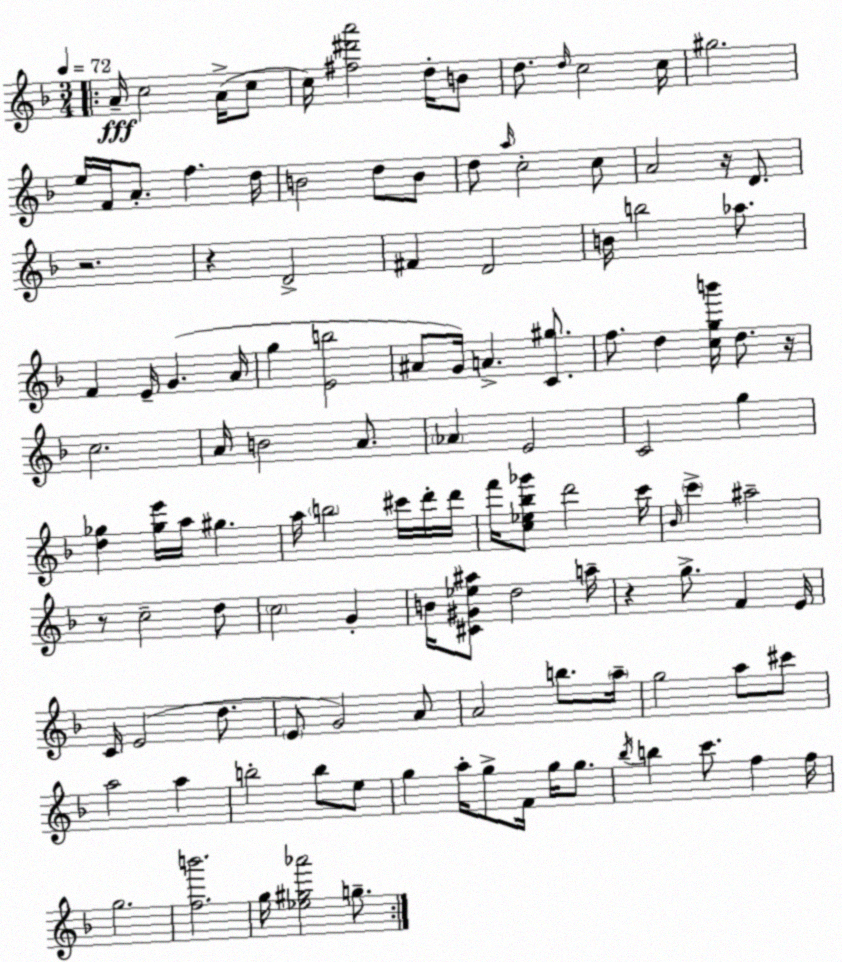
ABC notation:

X:1
T:
M:3/4
L:1/8
Q:1/4=72
K:F
|: !fff!!tenuto!A/2 c4 (!accent!A/2 c | c/2) [^f^d'a']4 .=d/2 =B | d3/2 {d/2} c4 c/2 | ^g6 |
e/2 F/2 .A3/2 f3 d/2 | =B4 d =B | d {a/2} .c4 c | A4 z/2 D3/2 |
z6 | z2 !accent!D4 | ^F2 D4 | =B/2 =b4 _a3/2 |
F2 !tenuto!E/2 (G3 A/2 | g2 [E=b]4 | ^A G/2) !accent!=A3 [C^g]3/2 | f3/2 d2 [cg=b']/2 d3/2 z/2 |
c6 | A/2 =B4 A3/2 | _A2 E4 | C4 g2 |
[d_g]2 [_ge']/2 a/2 ^g3 | a/2 =b4 ^c'/2 .d'/2 d'/2 | f'/2 [c_eb_g'] d'4 c'/2 | {B/2} !accent!c'2 !tenuto!^a4 |
z !tenuto!c4 d | c4 .G2 | =B/2 [^C^G_e^a] d4 !tenuto!=a/2 | z2 !accent!g3/2 F2 E/2 |
C/2 (E4 d3/2 | E G4) A | A4 =b3/2 !tenuto!a/2 | g4 a ^c' |
a4 a2 | .=b4 =b e | g2 .a/2 !accent!g F/2 g/2 g3/2 | {/b/2} =b2 c'3/2 f2 f/2 |
g6 | [f=b']6 | g/2 [_e^g_a']4 !tenuto!=g3/2 :|